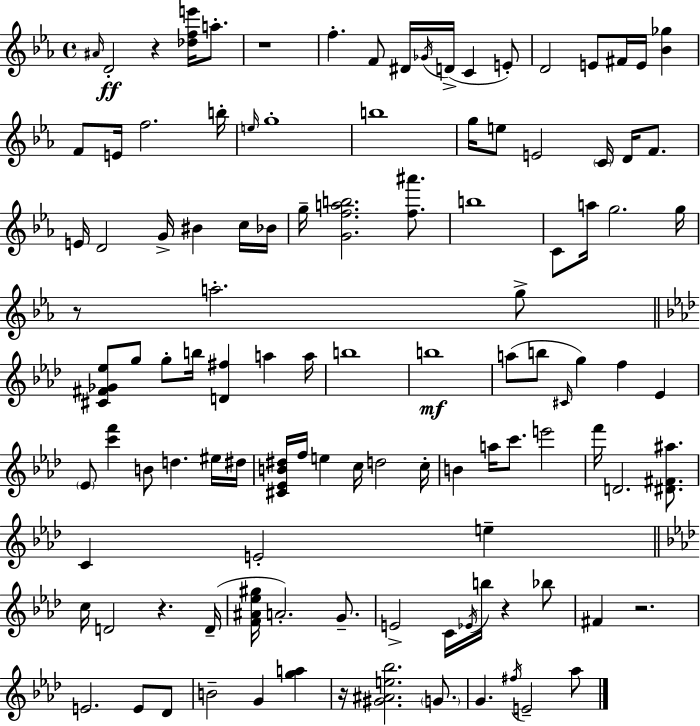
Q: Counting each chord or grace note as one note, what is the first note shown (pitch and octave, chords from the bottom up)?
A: A#4